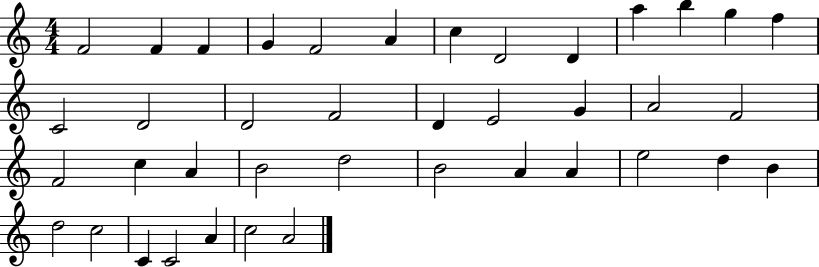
X:1
T:
M:4/4
L:1/8
K:C
F4 F2 F2 | G2 F4 A2 | c2 D4 D2 | a2 b2 g2 f2 |
C4 D4 | D4 F4 | D2 E4 G2 | A4 F4 |
F4 c2 A2 | B4 d4 | B4 A2 A2 | e4 d2 B2 |
d4 c4 | C2 C4 A2 | c4 A4 |]